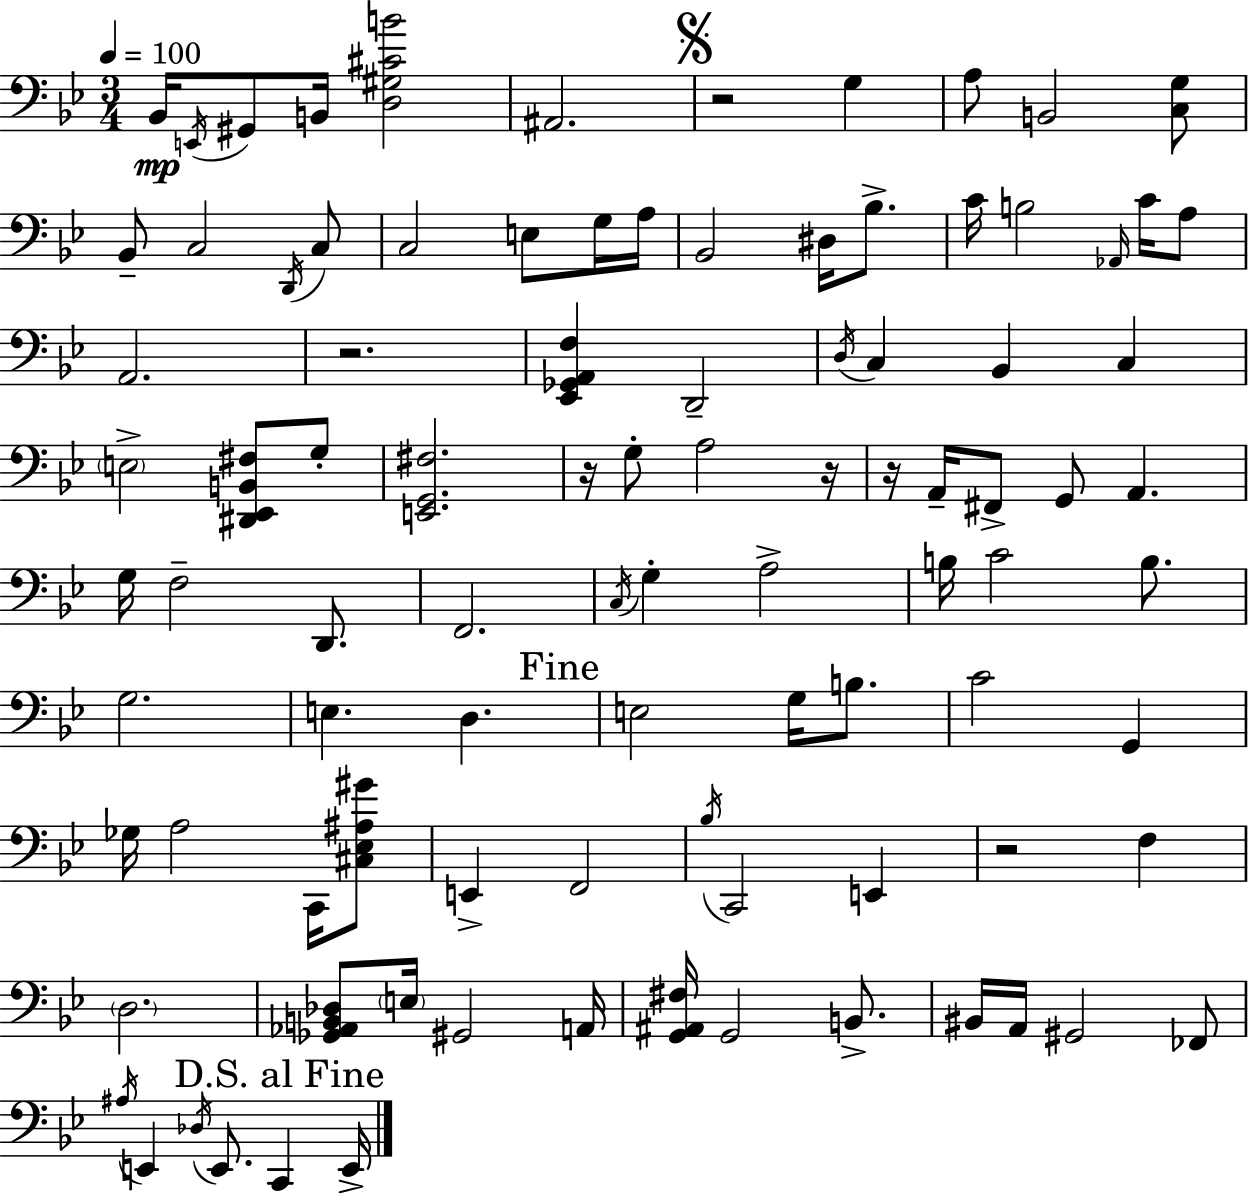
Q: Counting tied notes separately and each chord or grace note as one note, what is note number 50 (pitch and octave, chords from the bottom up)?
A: A3